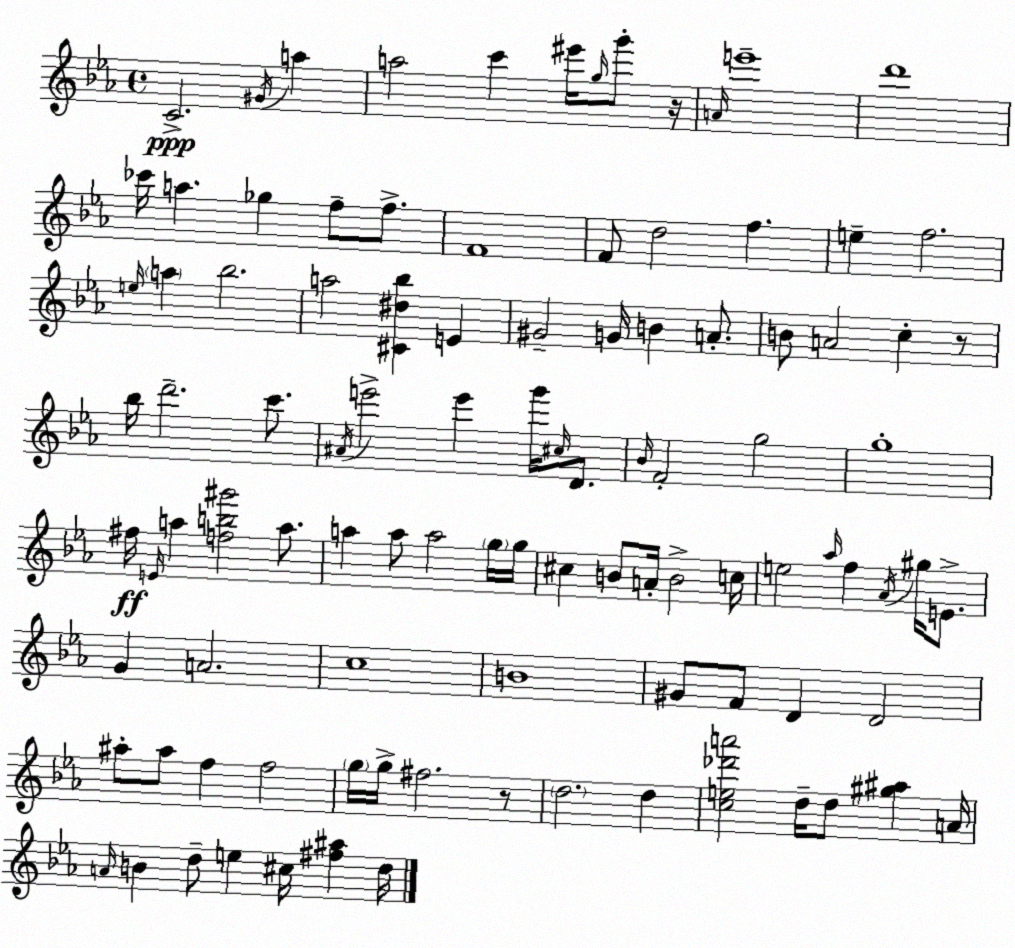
X:1
T:
M:C
L:1/8
K:Cm
!ppp!!accent!C6 {/^G/2} =a2 | =a4 c'2 ^e'/2 {g/2} .g' z/2 | {=A/2} !tenuto!=e'8 | d'8 |
_c'/2 =a3 _g2 !tenuto!f !accent!f3/2 | F8 | F d4 f3 | !tenuto!=e2 f6 |
{=e/2} =a2 b6 | =a4 [^C^db]2 =E2 | !tenuto!^G4 =G/2 =B2 .=A3/2 | =B =A4 .c2 z |
b/2 !tenuto!d'6 c'3/2 | {/^A/2} !accent!=e'4 =e'2 g'/2 {^c/2} D3/2 | {B/2} .F4 g4 | .g8 |
!ff!^f/2 {=E/2} =a2 [=f=b^g']4 =a3/2 | =a2 =a =a4 g/2 g/2 | ^c2 =B .=A/2 !accent!=B4 =c/2 | =e4 {a/2} f2 {/A/2} ^g/2 !accent!=E3/2 |
G2 =A6 | c8 | =B8 | ^G F D2 D4 |
.^a ^a f2 f4 | g/2 !accent!g/2 ^f6 z | d6 d2 | [c=e_d'=a']4 !tenuto!=d/2 =d [^g^a]2 =A/2 |
{=A/2} =B2 !tenuto!d =e2 ^c/2 [^f^a]2 d/2 |]